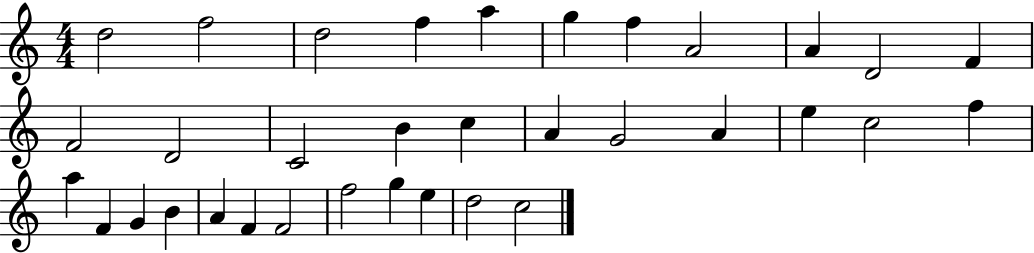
{
  \clef treble
  \numericTimeSignature
  \time 4/4
  \key c \major
  d''2 f''2 | d''2 f''4 a''4 | g''4 f''4 a'2 | a'4 d'2 f'4 | \break f'2 d'2 | c'2 b'4 c''4 | a'4 g'2 a'4 | e''4 c''2 f''4 | \break a''4 f'4 g'4 b'4 | a'4 f'4 f'2 | f''2 g''4 e''4 | d''2 c''2 | \break \bar "|."
}